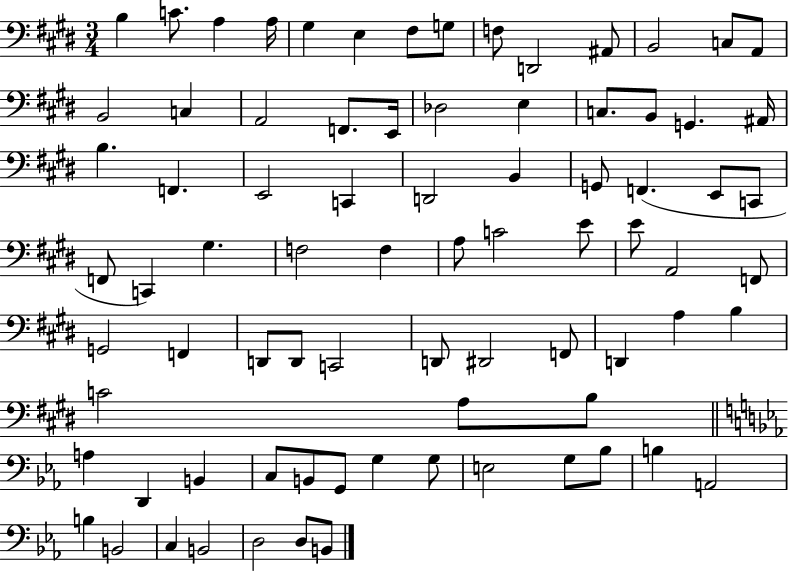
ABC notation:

X:1
T:
M:3/4
L:1/8
K:E clef=bass
B,2 =C3/2 A,2 A,/2 | G,2 E,2 F, =G, | =F, =D,,4 ^A,, | B,,4 =C, A,, |
B,,4 =C,2 | A,,4 =F,,3/2 E,,/2 | _D,4 E,2 | =C,3/2 B,, =G,,3 ^A,,/2 |
B,3 =F,,3 | E,,4 =C,,2 | =D,,4 B,,2 | =G,, (=F,,3 E,, =C,, |
=F,, =C,,2) G,3 | =F,4 =F,2 | A, =C4 E | E A,,4 =F,, |
=G,,4 =F,,2 | =D,, =D,, =C,,4 | =D,, ^D,,4 =F,, | =D,,2 A,2 B,2 |
=C4 A, B, ||
K:Eb clef=bass
=A,2 D,,2 =B,,2 | C, =B,, G,, G,2 G, | =E,4 G, B, | =B,2 =A,,4 |
=B,2 =B,,4 | C,2 =B,,4 | D,4 D, =B,, |]